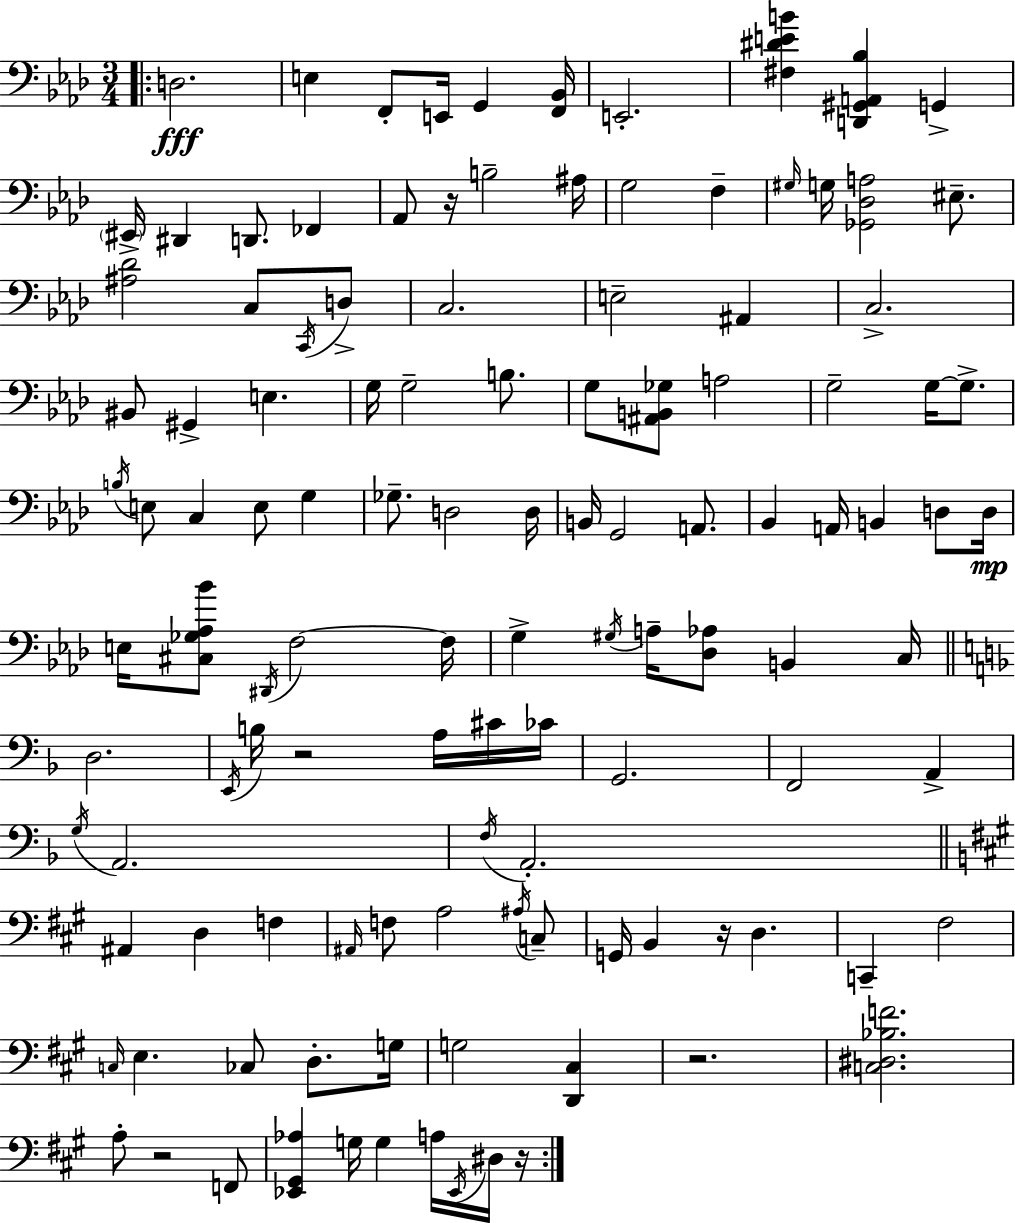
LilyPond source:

{
  \clef bass
  \numericTimeSignature
  \time 3/4
  \key aes \major
  \repeat volta 2 { \bar ".|:" d2.\fff | e4 f,8-. e,16 g,4 <f, bes,>16 | e,2.-. | <fis dis' e' b'>4 <d, gis, a, bes>4 g,4-> | \break \parenthesize eis,16-> dis,4 d,8. fes,4 | aes,8 r16 b2-- ais16 | g2 f4-- | \grace { gis16 } g16 <ges, des a>2 eis8.-- | \break <ais des'>2 c8 \acciaccatura { c,16 } d8-> | c2. | e2-- ais,4 | c2.-> | \break bis,8 gis,4-> e4. | g16 g2-- b8. | g8 <ais, b, ges>8 a2 | g2-- g16~ g8.-> | \break \acciaccatura { b16 } e8 c4 e8 g4 | ges8.-- d2 d16 | b,16 g,2 a,8. | bes,4 a,16 b,4 d8 d16\mp | \break e16 <cis ges aes bes'>8 \acciaccatura { dis,16 } f2~ f16 | g4-> \acciaccatura { gis16 } a16-- <des aes>8 b,4 c16 | \bar "||" \break \key f \major d2. | \acciaccatura { e,16 } b16 r2 a16 cis'16 ces'16 | g,2. | f,2 a,4-> | \break \acciaccatura { g16 } a,2. | \acciaccatura { f16 } a,2.-. | \bar "||" \break \key a \major ais,4 d4 f4 | \grace { ais,16 } f8 a2 \acciaccatura { ais16 } c8-- | g,16 b,4 r16 d4. | c,4-- fis2 | \break \grace { c16 } e4. ces8 d8.-. g16 | g2 <d, cis>4 | r2. | <c dis bes f'>2. | \break a8-. r2 f,8 | <ees, gis, aes>4 g16 g4 a16 \acciaccatura { ees,16 } dis16 r16 | }
}